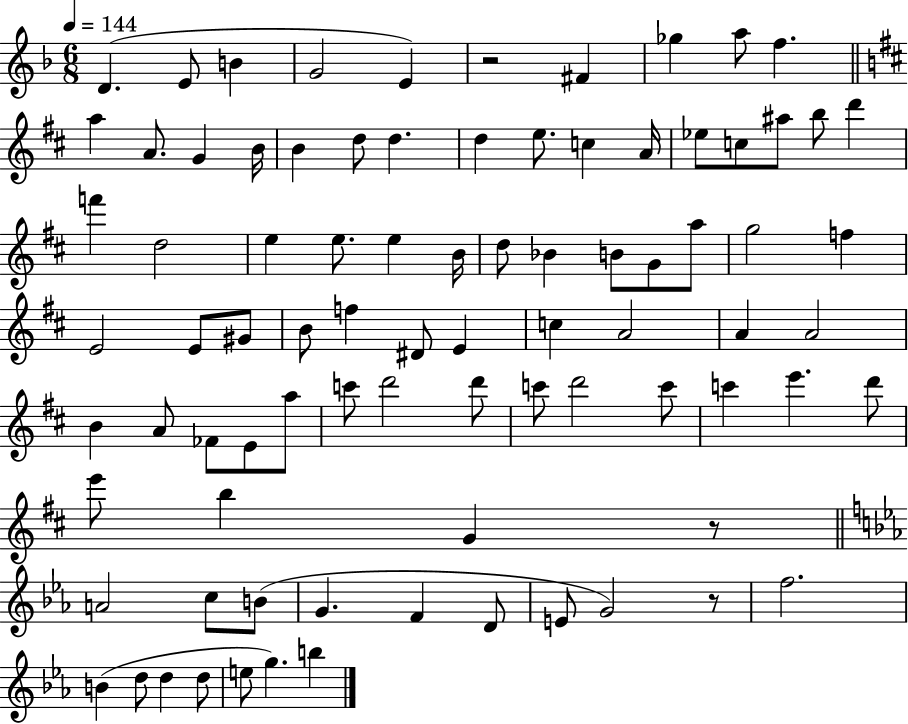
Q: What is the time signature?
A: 6/8